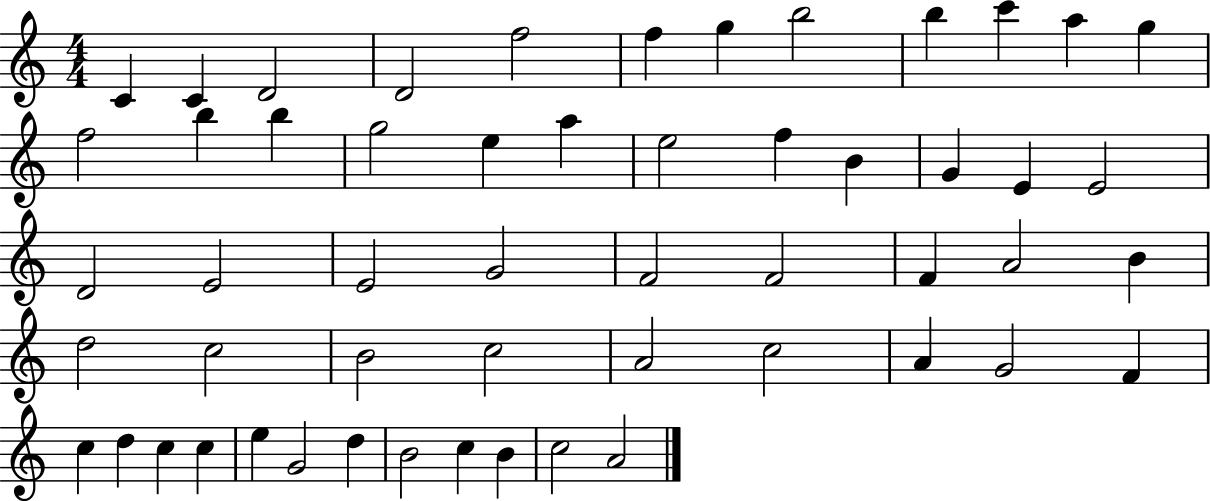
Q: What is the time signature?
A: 4/4